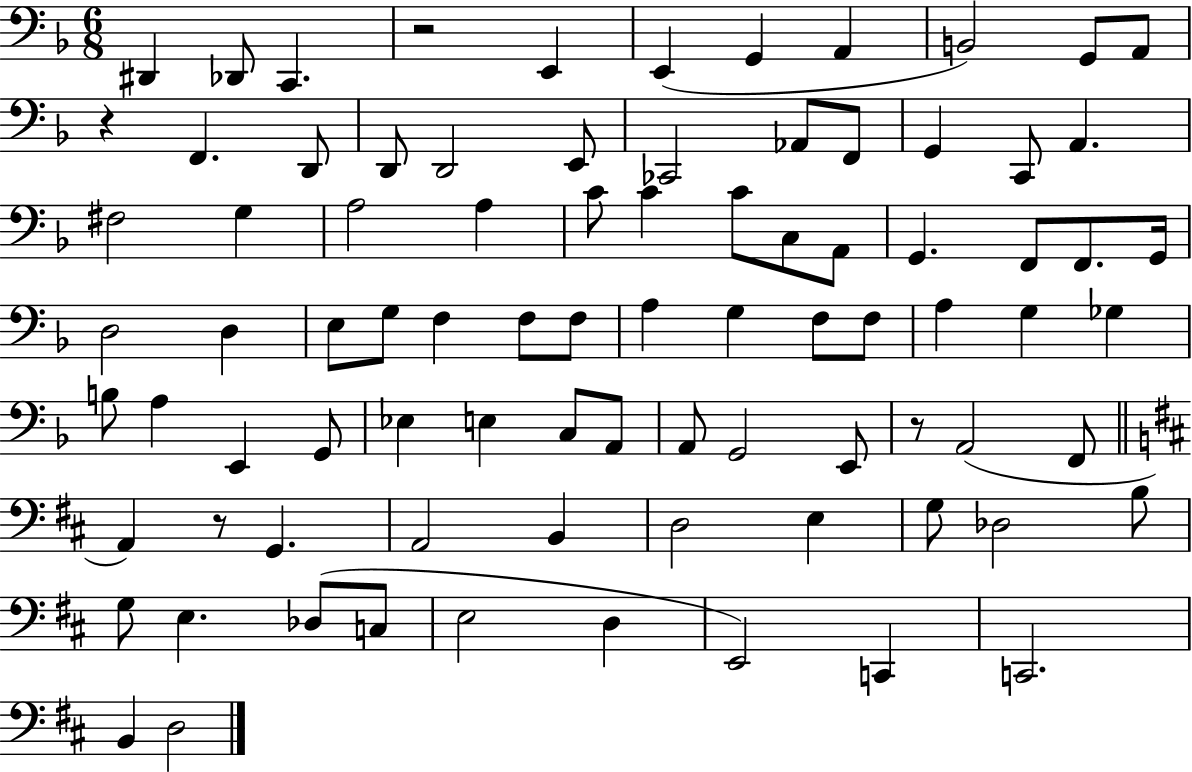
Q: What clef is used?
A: bass